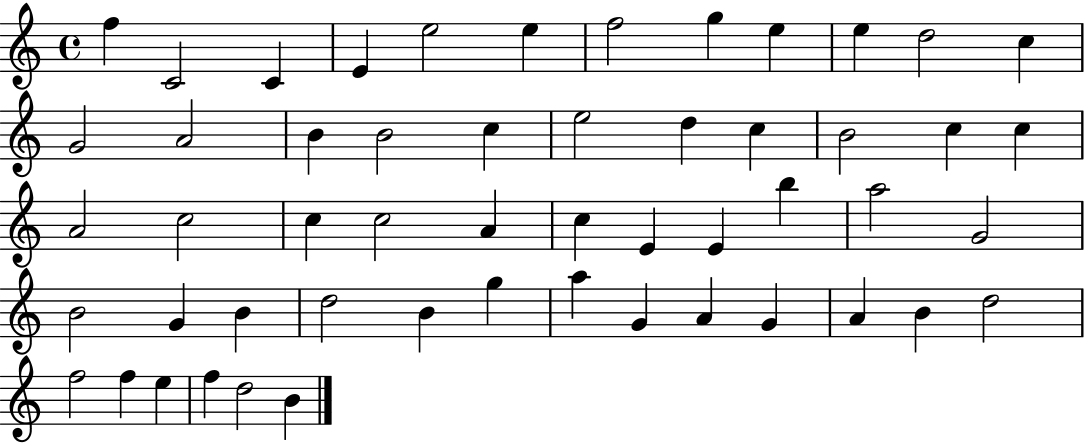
{
  \clef treble
  \time 4/4
  \defaultTimeSignature
  \key c \major
  f''4 c'2 c'4 | e'4 e''2 e''4 | f''2 g''4 e''4 | e''4 d''2 c''4 | \break g'2 a'2 | b'4 b'2 c''4 | e''2 d''4 c''4 | b'2 c''4 c''4 | \break a'2 c''2 | c''4 c''2 a'4 | c''4 e'4 e'4 b''4 | a''2 g'2 | \break b'2 g'4 b'4 | d''2 b'4 g''4 | a''4 g'4 a'4 g'4 | a'4 b'4 d''2 | \break f''2 f''4 e''4 | f''4 d''2 b'4 | \bar "|."
}